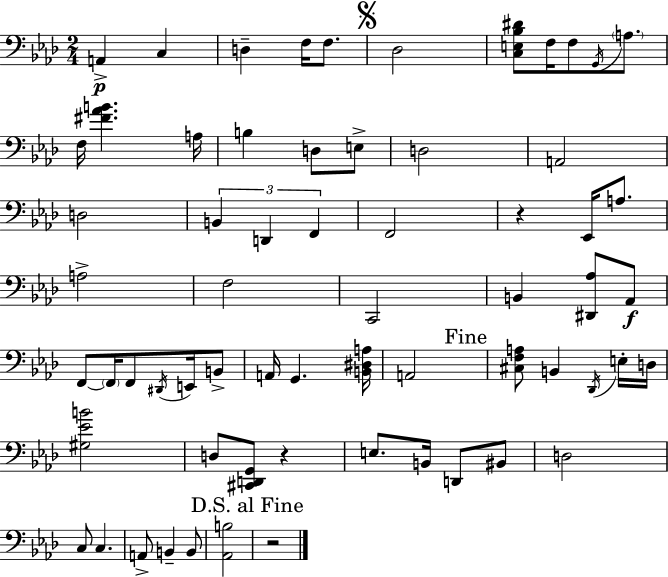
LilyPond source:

{
  \clef bass
  \numericTimeSignature
  \time 2/4
  \key f \minor
  a,4->\p c4 | d4-- f16 f8. | \mark \markup { \musicglyph "scripts.segno" } des2 | <c e bes dis'>8 f16 f8 \acciaccatura { g,16 } \parenthesize a8. | \break f16 <fis' aes' b'>4. a16 | b4 d8 e8-> | d2 | a,2 | \break d2 | \tuplet 3/2 { b,4 d,4 f,4 } | f,2 | r4 ees,16 a8. | \break a2-> | f2 | c,2 | b,4 <dis, aes>8 aes,8\f | \break f,8~ \parenthesize f,16 f,8 \acciaccatura { dis,16 } e,16 b,8-> | a,16 g,4. <b, dis a>16 | a,2 | \once \override Score.RehearsalMark.break-visibility = #begin-of-line-invisible \once \override Score.RehearsalMark.self-alignment-X = #RIGHT \mark "Fine" <cis f a>8 b,4 \acciaccatura { des,16 } e16-. d16 | \break <gis ees' b'>2 | d8 <cis, d, g,>8 r4 | e8. b,16 d,8 bis,8 | d2 | \break c8 c4. | a,8-> b,4-- b,8 | <aes, b>2 | r2 | \break \once \override Score.RehearsalMark.break-visibility = #begin-of-line-invisible \once \override Score.RehearsalMark.self-alignment-X = #RIGHT \mark "D.S. al Fine" \bar "|."
}